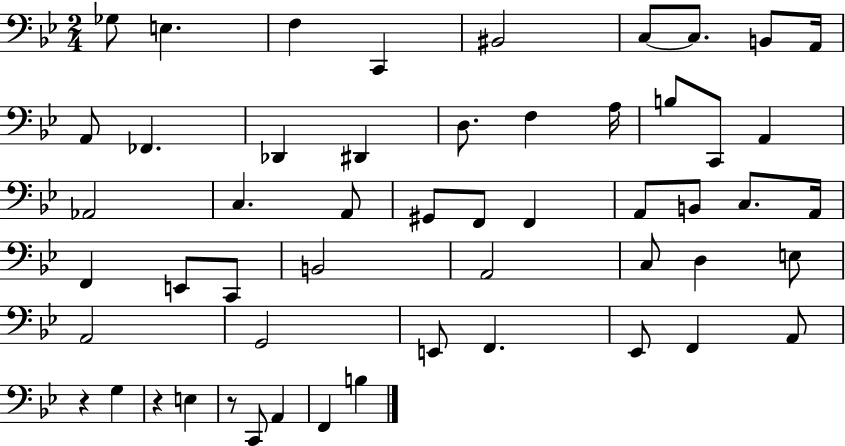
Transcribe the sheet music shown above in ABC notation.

X:1
T:
M:2/4
L:1/8
K:Bb clef=bass
_G, =E,3 | F,2 C,,2 | ^B,,4 | C,- C,3/2 =B,, A,,/2 |
A,, _F,,3 | _D,,2 ^D,,2 | D,3/2 F,2 A,/2 | =B, C,, A,,2 |
_A,,4 | C,3 A,, | ^G,, F,, F,,2 | A,, =B,, C,3/2 A,,/2 |
F,,2 =E,, C,, | =B,,4 | A,,4 | C, D,2 =E, |
A,,4 | G,,4 | =E,, F,,3 | E,, F,,2 A,, |
z2 G,2 | z2 =E,2 | z C,, A,,2 | F,,2 =B,2 |]